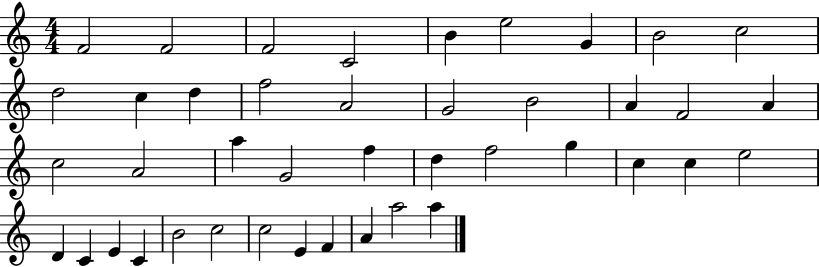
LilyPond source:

{
  \clef treble
  \numericTimeSignature
  \time 4/4
  \key c \major
  f'2 f'2 | f'2 c'2 | b'4 e''2 g'4 | b'2 c''2 | \break d''2 c''4 d''4 | f''2 a'2 | g'2 b'2 | a'4 f'2 a'4 | \break c''2 a'2 | a''4 g'2 f''4 | d''4 f''2 g''4 | c''4 c''4 e''2 | \break d'4 c'4 e'4 c'4 | b'2 c''2 | c''2 e'4 f'4 | a'4 a''2 a''4 | \break \bar "|."
}